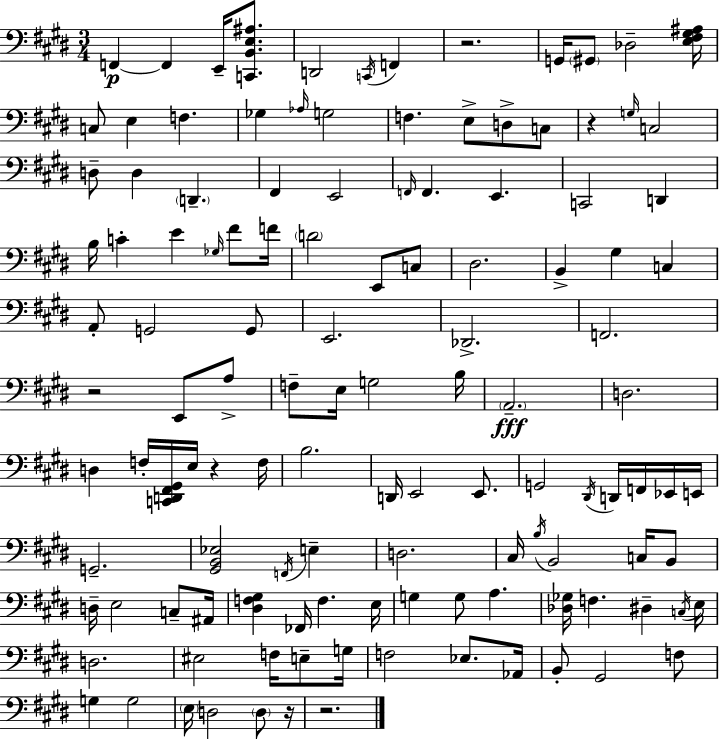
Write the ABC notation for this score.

X:1
T:
M:3/4
L:1/8
K:E clef=bass
!p!=F,,2- =F,,2 !tenuto!E,,/2 [=C,,B,,E,^A,]3/2 | =D,,4 {/=C,,/2} =F,,2 | z6 | =G,,/2 ^G,, !tenuto!_D,4 [E,F,^G,^A,]/2 |
=C, E,2 =F,3 | _G,2 {_A,/2} =G,4 | =F,3 !accent!E, !accent!=D, =C, | z2 {=G,/2} =C,4 |
!tenuto!=D, =D,2 !tenuto!=D,,3 | F,,2 E,,4 | {=F,,/2} =F,,3 E,,3 | =C,,4 =D,,2 |
B,/2 .=C2 E2 {_G,/2} F =F/2 | =D4 E,, =C, | D,6 | !accent!B,,2 G,2 =C,2 |
.A,, =G,,4 =G,, | E,,6 | !accent!_D,,6 | =F,,6 |
z4 E,, !accent!A, | !tenuto!=F, E,/2 =G,4 B,/2 | !fff!!tenuto!A,,6 | =D,6 |
=D,2 .=F,/2 [=C,,=D,,^F,,G,,]/2 E,/2 z2 =F,/2 | B,6 | =D,,/2 E,,4 E,,3/2 | =G,,4 {/D,,/2} =D,,/2 =F,,/2 _E,,/2 =E,,/2 |
!tenuto!=G,,6 | [G,,B,,_E,]4 {/=F,,/2} !tenuto!=E,2 | =D,6 | C,/2 {/B,/2} B,,4 =C,/2 B,, |
!tenuto!=D,/2 E,4 !tenuto!=C, ^A,,/2 | [D,=F,G,]2 _F,,/2 =F,3 E,/2 | =G,2 =G, A,3 | [_D,_G,]/2 =F,3 !tenuto!^D,2 {/=C,/2} E,/2 |
=D,6 | ^E,4 =F,/2 !tenuto!=E, =G,/2 | =F,4 _E,3/2 _A,,/2 | .B,, G,,4 =F, |
=G,2 =G,4 | E,/2 =D,4 =D, z/2 | z6 |]